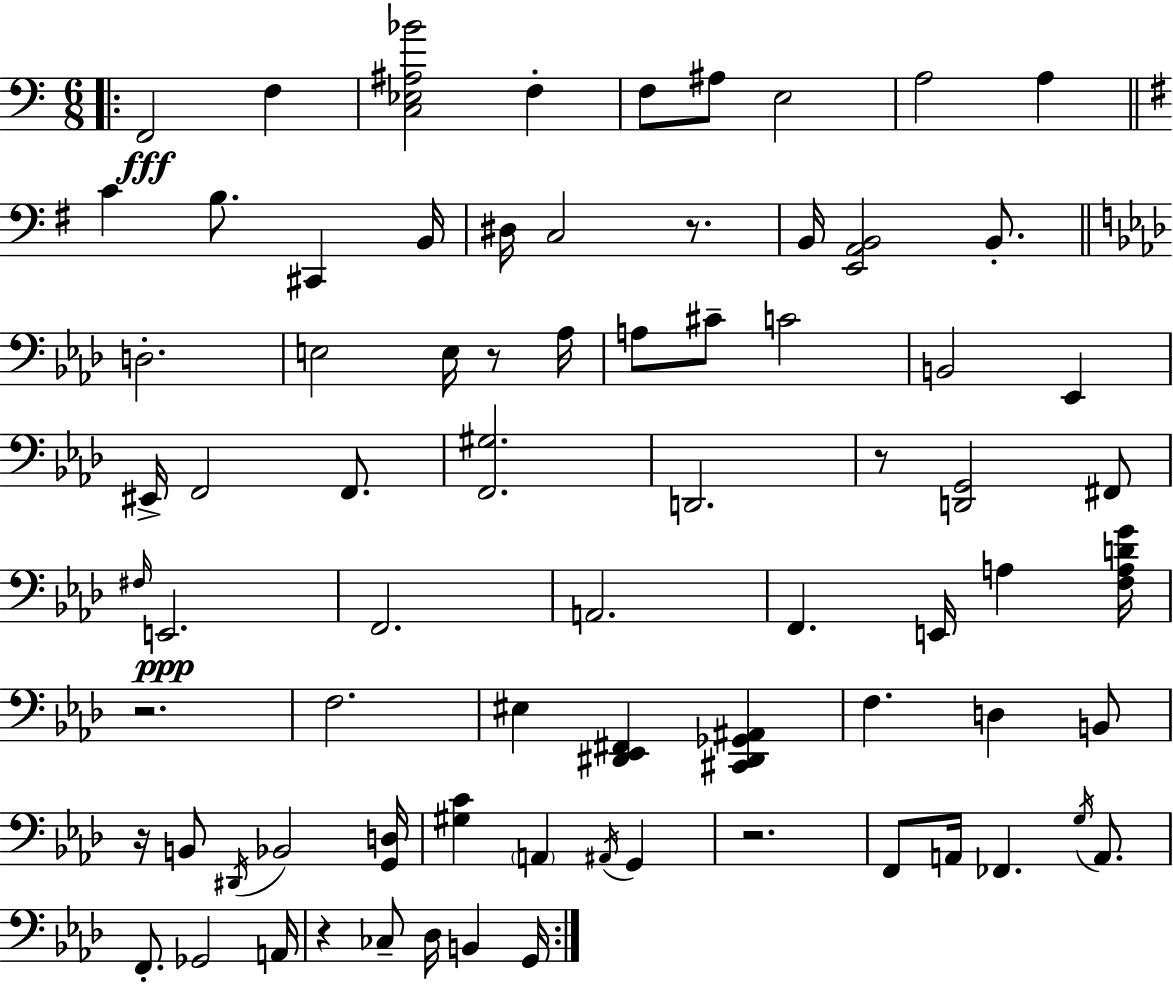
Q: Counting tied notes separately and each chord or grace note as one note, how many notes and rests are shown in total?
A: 76